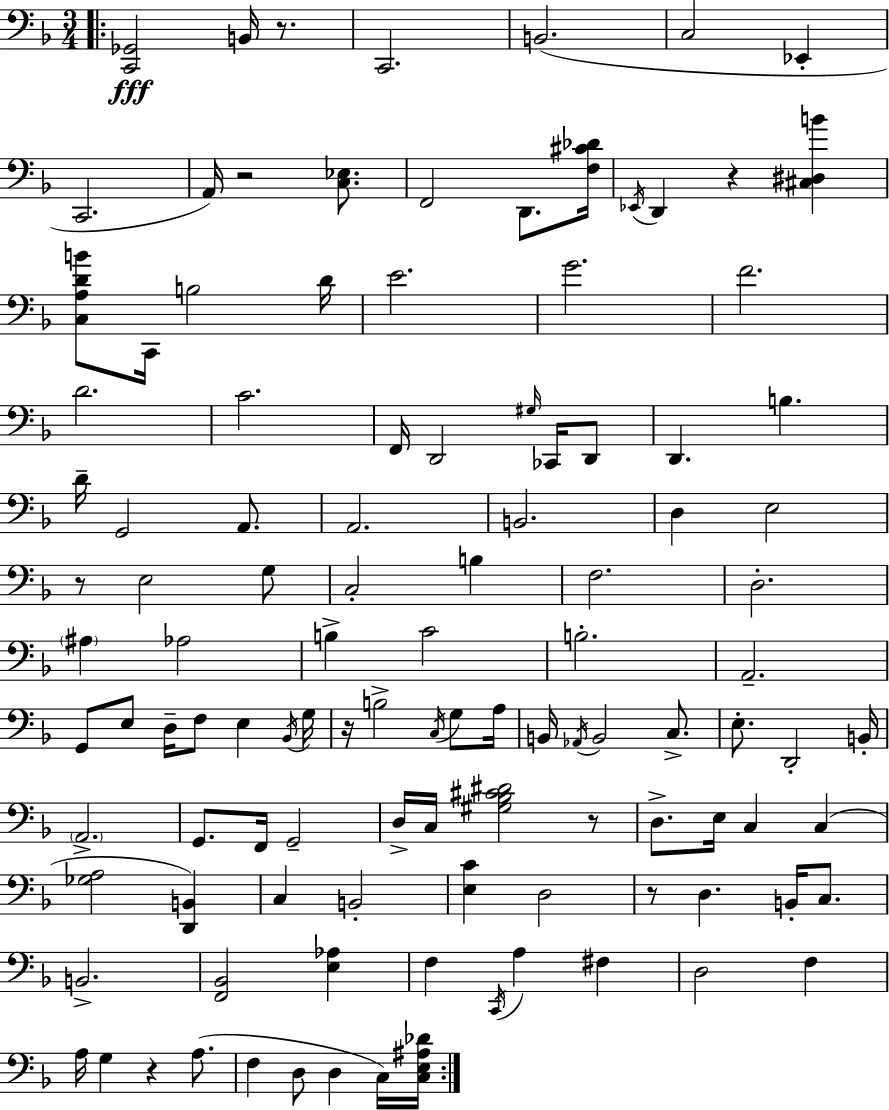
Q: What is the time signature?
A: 3/4